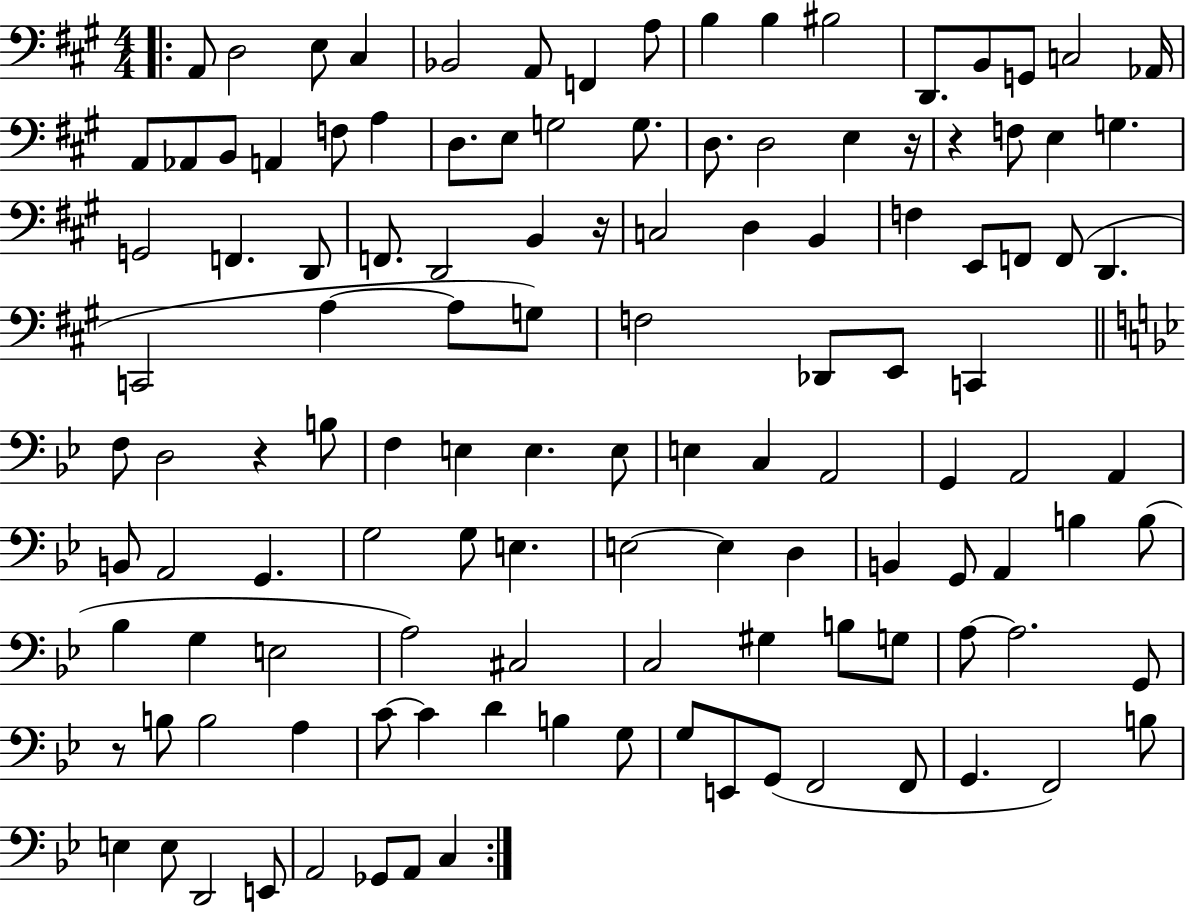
{
  \clef bass
  \numericTimeSignature
  \time 4/4
  \key a \major
  \repeat volta 2 { \bar ".|:" a,8 d2 e8 cis4 | bes,2 a,8 f,4 a8 | b4 b4 bis2 | d,8. b,8 g,8 c2 aes,16 | \break a,8 aes,8 b,8 a,4 f8 a4 | d8. e8 g2 g8. | d8. d2 e4 r16 | r4 f8 e4 g4. | \break g,2 f,4. d,8 | f,8. d,2 b,4 r16 | c2 d4 b,4 | f4 e,8 f,8 f,8( d,4. | \break c,2 a4~ a8 g8) | f2 des,8 e,8 c,4 | \bar "||" \break \key bes \major f8 d2 r4 b8 | f4 e4 e4. e8 | e4 c4 a,2 | g,4 a,2 a,4 | \break b,8 a,2 g,4. | g2 g8 e4. | e2~ e4 d4 | b,4 g,8 a,4 b4 b8( | \break bes4 g4 e2 | a2) cis2 | c2 gis4 b8 g8 | a8~ a2. g,8 | \break r8 b8 b2 a4 | c'8~ c'4 d'4 b4 g8 | g8 e,8 g,8( f,2 f,8 | g,4. f,2) b8 | \break e4 e8 d,2 e,8 | a,2 ges,8 a,8 c4 | }
}